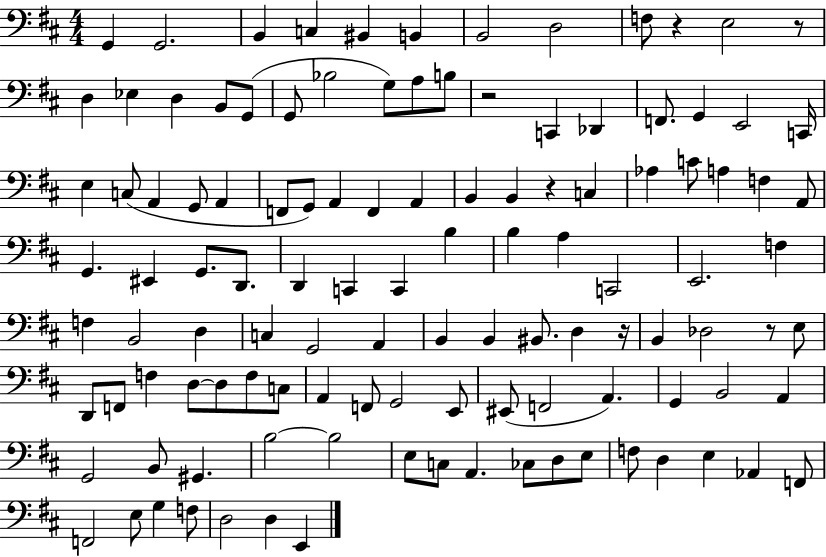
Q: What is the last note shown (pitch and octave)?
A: E2